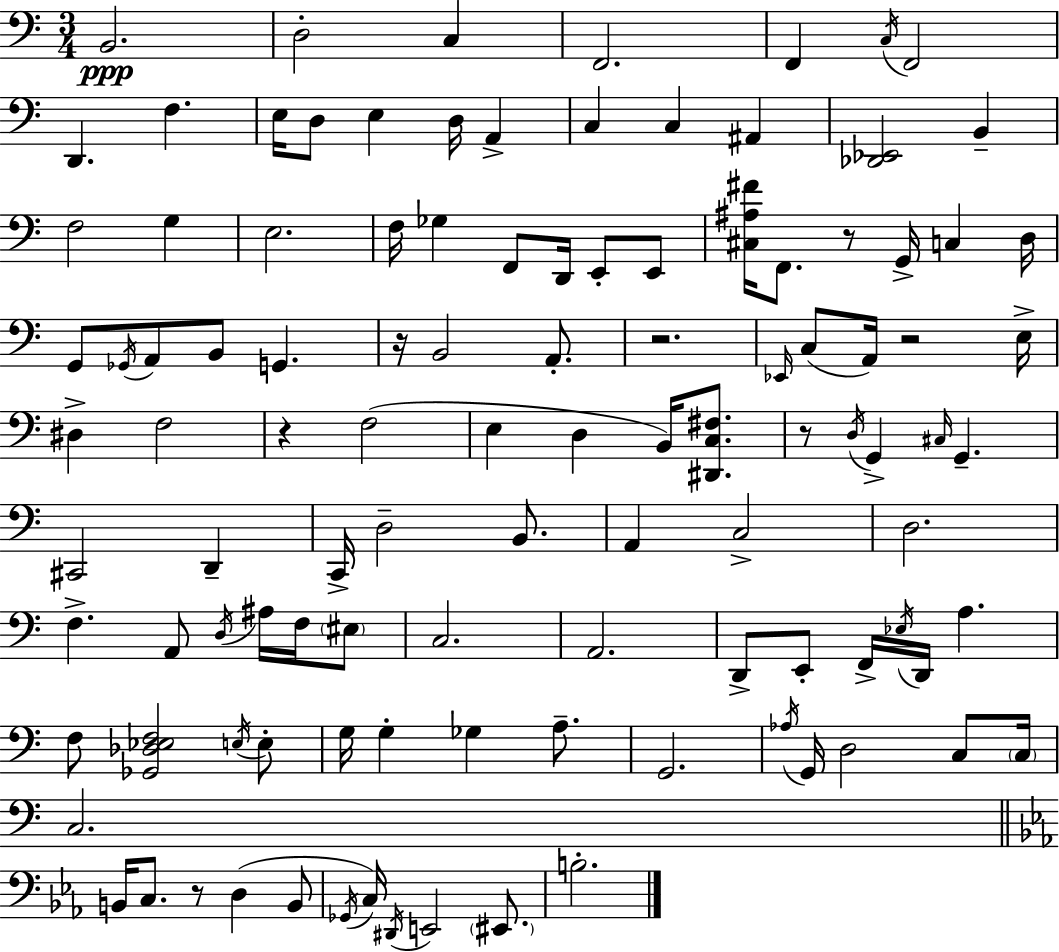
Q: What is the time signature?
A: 3/4